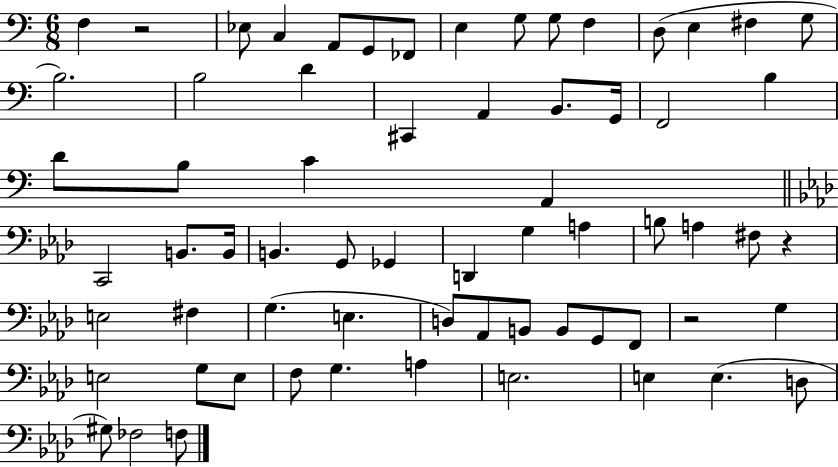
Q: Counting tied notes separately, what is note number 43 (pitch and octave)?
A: E3